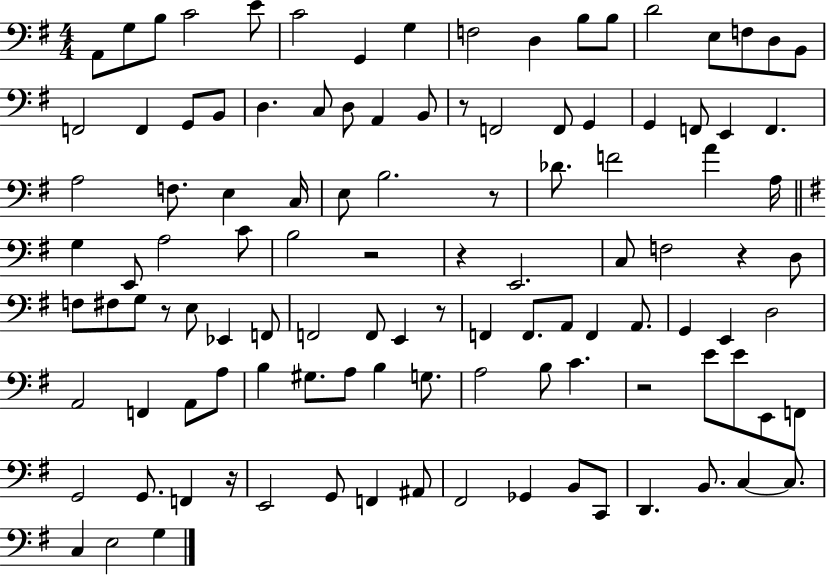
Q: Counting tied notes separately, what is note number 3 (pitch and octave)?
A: B3